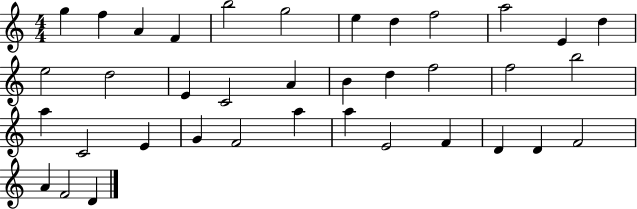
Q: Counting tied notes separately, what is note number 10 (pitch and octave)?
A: A5